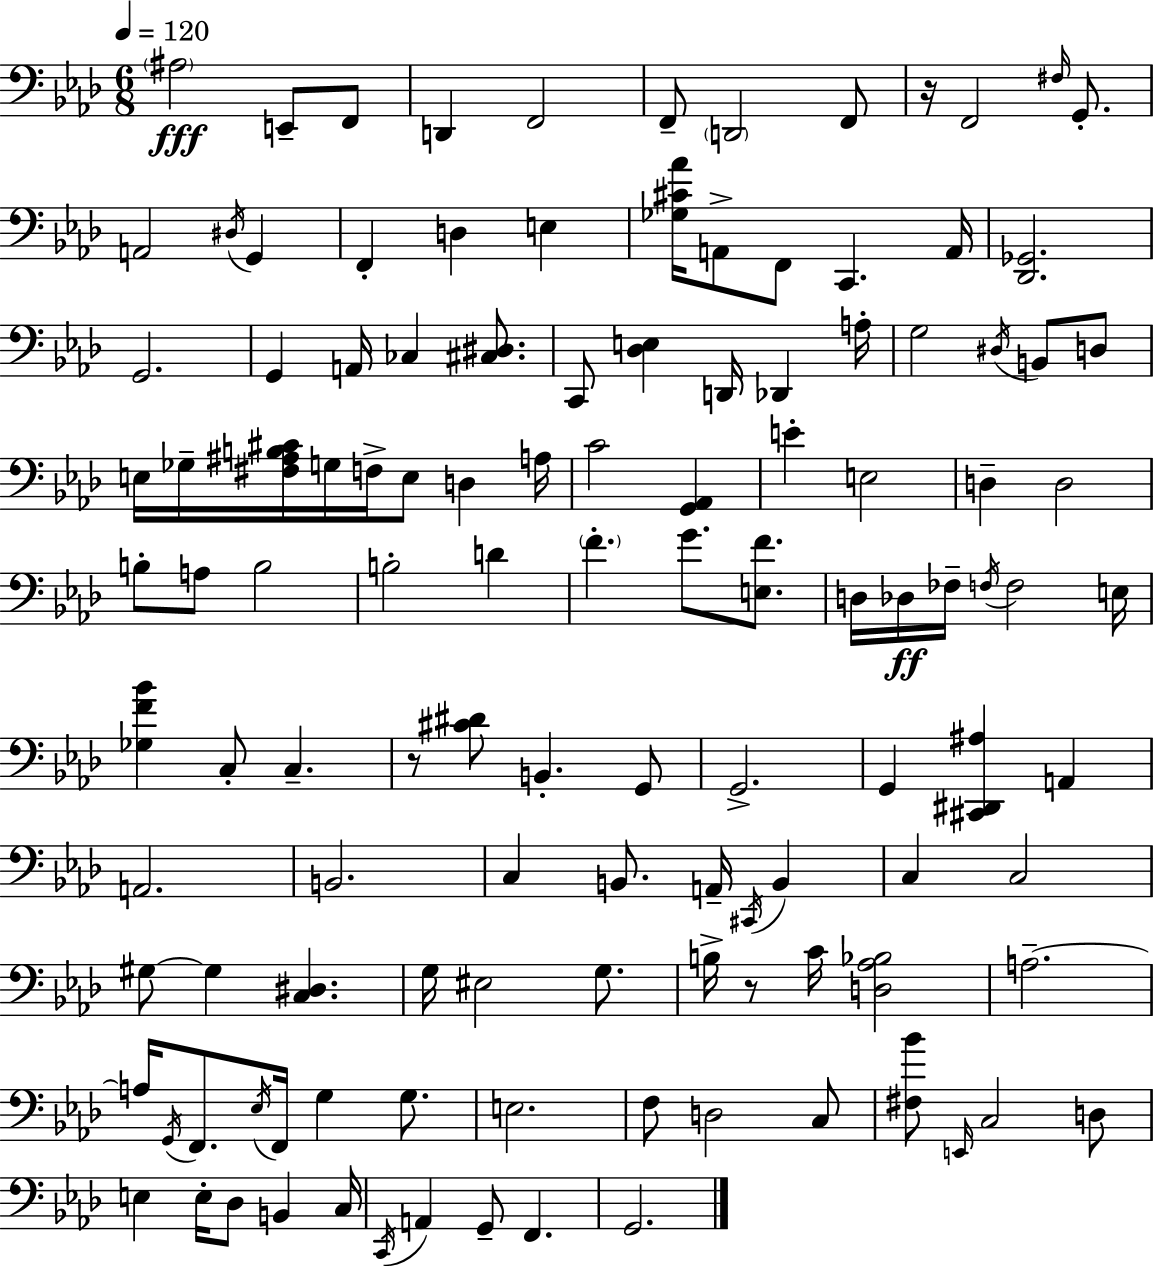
X:1
T:
M:6/8
L:1/8
Q:1/4=120
K:Fm clef=bass
!fff!^A,4 !tenuto!=E,, F,, | =D,,2 F,,4 | !tenuto!F,, =D,,4 F,, | z/2 F,,4 {^F,/2} .G,,3/2 |
=A,,4 {/^D,/2} G,,2 | .F,,2 =D,2 =E,2 | [_G,^CA]/2 !accent!=A,, F,, =C,,3 =A,,/2 | [D,,_G,,]6 |
G,,6 | G,,2 =A,,/2 _C,2 [^C,^D,]3/2 | C,, [D,=E,]2 =D,,/2 _D,,2 .=A,/2 | G,4 {/^D,/2} =B,, =D, |
=E,/2 !tenuto!_G,/2 [^F,^A,=B,^C]/2 =G,/2 !accent!=F,/2 =E, =D,2 =A,/2 | C4 [G,,A,,]2 | .=E2 =E,4 | !tenuto!=D,2 =D,4 |
.=B, =A, =B,4 | .=B,4 =D2 | .F3 G3/2 [=E,F]3/2 | =D,/2 !ff!_D,/2 !tenuto!_F,/2 {/=F,/2} =F,4 =E,/2 |
[_G,FB]2 .C, !tenuto!C,3 | z [^C^D] .=B,,3 G,, | !accent!G,,6 | G,,2 [^C,,^D,,^A,]2 =A,,2 |
=A,,6 | =B,,6 | C,2 =B,,3/2 !tenuto!=A,,/2 {/^C,,/2} =B,,2 | C,2 C,4 |
^G,- ^G,2 [C,^D,]3 | G,/2 ^E,4 G,3/2 | !accent!=B,/2 z C/2 [=D,A,_B,]4 | !tenuto!=A,6- |
=A,/2 {/G,,/2} F,,3/2 {/E,/2} F,,/2 G,2 G,3/2 | =E,6 | F, =D,4 C, | [^F,B] {=E,,/2} C,4 =D, |
=E,2 .=E,/2 D, =B,,2 C,/2 | {/C,,/2} =A,,2 !tenuto!G,, F,,3 | G,,6 |]